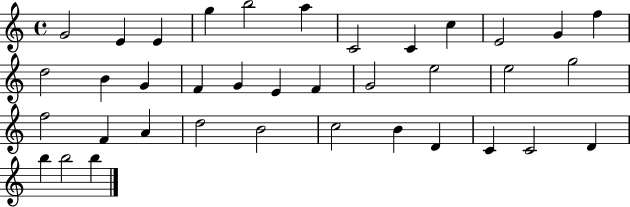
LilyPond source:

{
  \clef treble
  \time 4/4
  \defaultTimeSignature
  \key c \major
  g'2 e'4 e'4 | g''4 b''2 a''4 | c'2 c'4 c''4 | e'2 g'4 f''4 | \break d''2 b'4 g'4 | f'4 g'4 e'4 f'4 | g'2 e''2 | e''2 g''2 | \break f''2 f'4 a'4 | d''2 b'2 | c''2 b'4 d'4 | c'4 c'2 d'4 | \break b''4 b''2 b''4 | \bar "|."
}